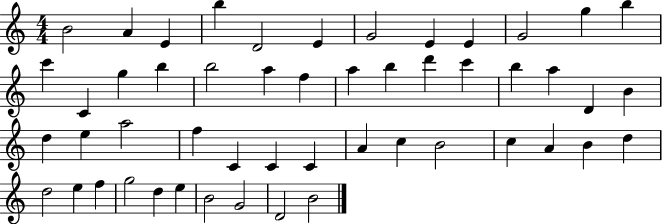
X:1
T:
M:4/4
L:1/8
K:C
B4 A2 E2 | b2 D4 E2 | G4 E2 E2 | G4 g2 b2 |
c'2 C2 g2 b2 | b4 a2 f2 | a2 b2 d'2 c'2 | b2 a2 D2 B2 |
d2 e2 a4 | f2 C2 C2 C2 | A2 c2 B4 | c2 A2 B2 d2 |
d4 e2 f2 | g4 d2 e2 | B4 G4 | D4 B4 |]